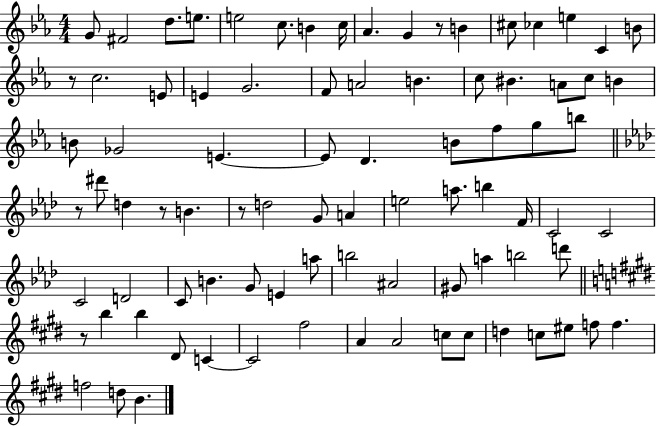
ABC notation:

X:1
T:
M:4/4
L:1/8
K:Eb
G ^F4 d3/2 =e3/2 | =e4 c3/2 =B2 c/2 | A3 G2 z =B2 | ^c _c2 =e2 =C2 =B |
z c6 =E | =E2 G6 | F =A4 =B3 | c ^B3 =A c =B2 |
=B _G4 =E3- | =E D3 =B f g =b ||
K:Ab
z ^d' =d2 z =B3 | z =d4 G =A2 | =e4 =a3/2 =b2 F/2 | C4 C4 |
C4 =D4 | C =B3 G =E2 =a | =b4 ^A4 | ^G =a2 =b4 =d' ||
K:E
z b2 b2 D =C2- | =C4 f4 | A2 A4 =c =c | =d2 =c ^e =f =f3 |
=f4 =d B3 |]